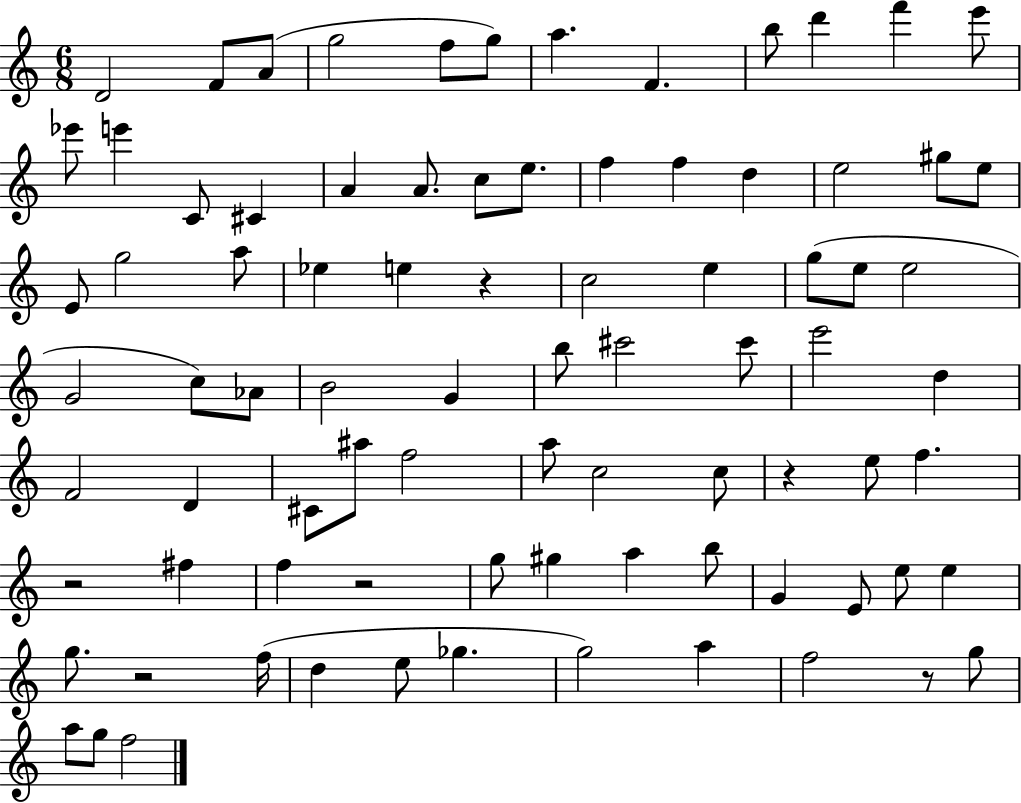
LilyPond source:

{
  \clef treble
  \numericTimeSignature
  \time 6/8
  \key c \major
  d'2 f'8 a'8( | g''2 f''8 g''8) | a''4. f'4. | b''8 d'''4 f'''4 e'''8 | \break ees'''8 e'''4 c'8 cis'4 | a'4 a'8. c''8 e''8. | f''4 f''4 d''4 | e''2 gis''8 e''8 | \break e'8 g''2 a''8 | ees''4 e''4 r4 | c''2 e''4 | g''8( e''8 e''2 | \break g'2 c''8) aes'8 | b'2 g'4 | b''8 cis'''2 cis'''8 | e'''2 d''4 | \break f'2 d'4 | cis'8 ais''8 f''2 | a''8 c''2 c''8 | r4 e''8 f''4. | \break r2 fis''4 | f''4 r2 | g''8 gis''4 a''4 b''8 | g'4 e'8 e''8 e''4 | \break g''8. r2 f''16( | d''4 e''8 ges''4. | g''2) a''4 | f''2 r8 g''8 | \break a''8 g''8 f''2 | \bar "|."
}